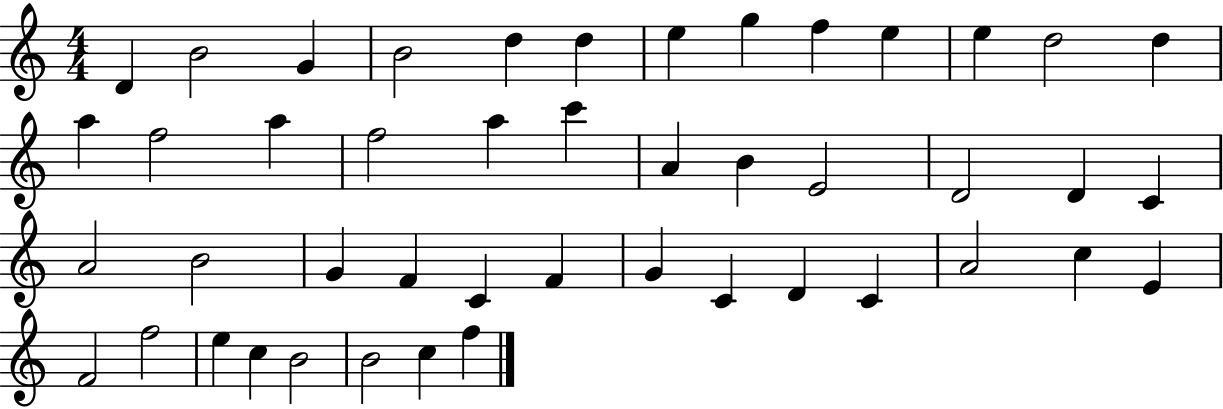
D4/q B4/h G4/q B4/h D5/q D5/q E5/q G5/q F5/q E5/q E5/q D5/h D5/q A5/q F5/h A5/q F5/h A5/q C6/q A4/q B4/q E4/h D4/h D4/q C4/q A4/h B4/h G4/q F4/q C4/q F4/q G4/q C4/q D4/q C4/q A4/h C5/q E4/q F4/h F5/h E5/q C5/q B4/h B4/h C5/q F5/q